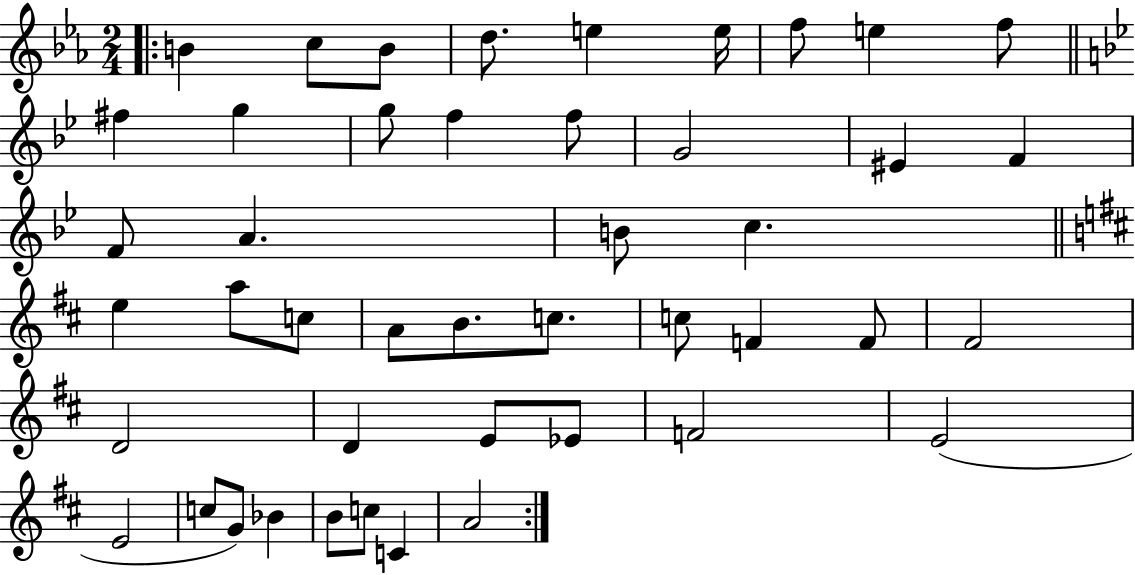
{
  \clef treble
  \numericTimeSignature
  \time 2/4
  \key ees \major
  \repeat volta 2 { \bar ".|:" b'4 c''8 b'8 | d''8. e''4 e''16 | f''8 e''4 f''8 | \bar "||" \break \key bes \major fis''4 g''4 | g''8 f''4 f''8 | g'2 | eis'4 f'4 | \break f'8 a'4. | b'8 c''4. | \bar "||" \break \key d \major e''4 a''8 c''8 | a'8 b'8. c''8. | c''8 f'4 f'8 | fis'2 | \break d'2 | d'4 e'8 ees'8 | f'2 | e'2( | \break e'2 | c''8 g'8) bes'4 | b'8 c''8 c'4 | a'2 | \break }
}